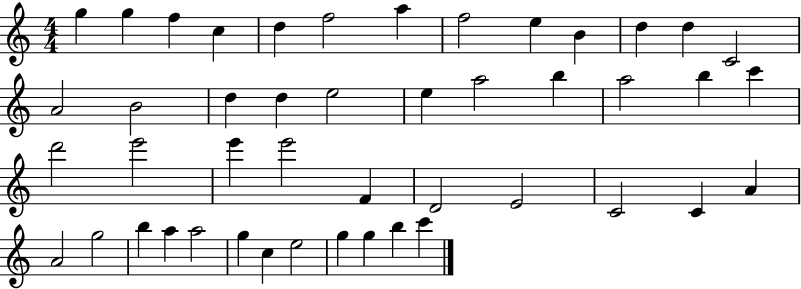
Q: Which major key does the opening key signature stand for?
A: C major